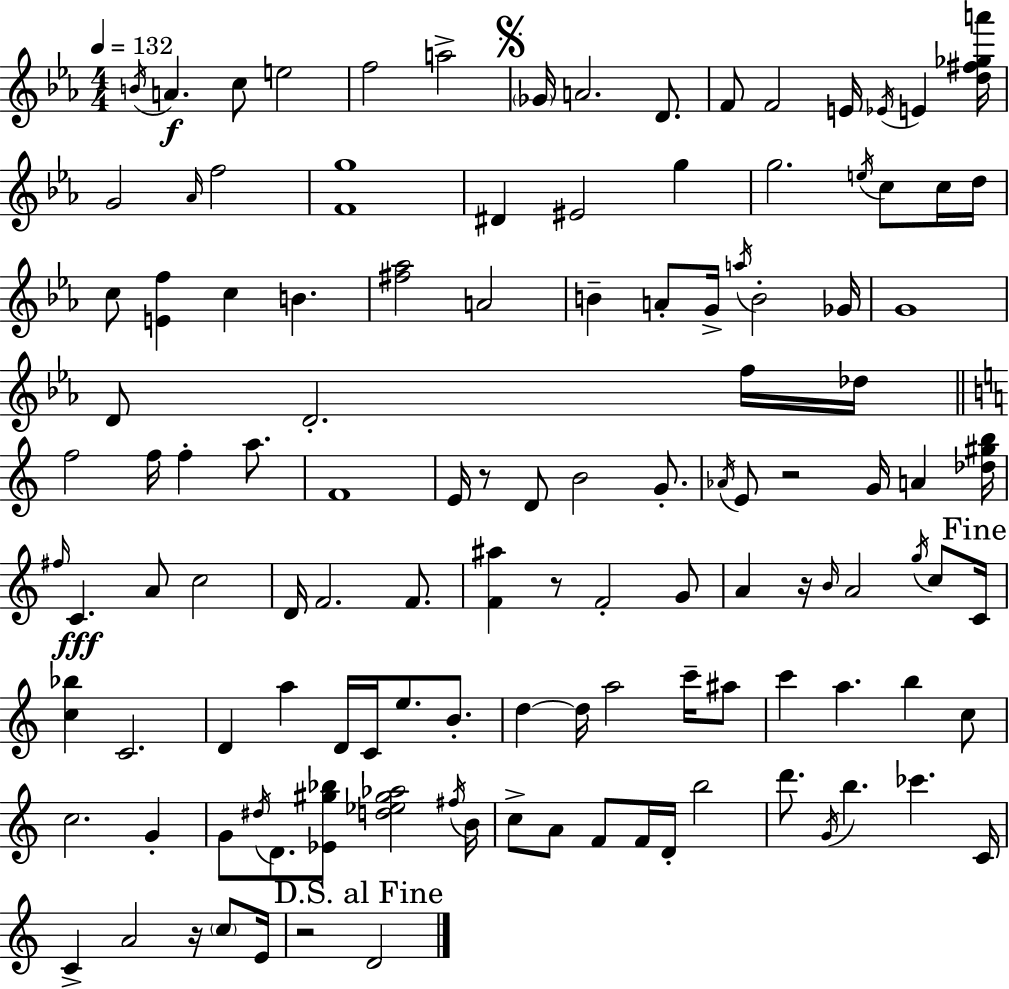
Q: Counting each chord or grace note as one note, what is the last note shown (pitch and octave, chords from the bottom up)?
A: D4